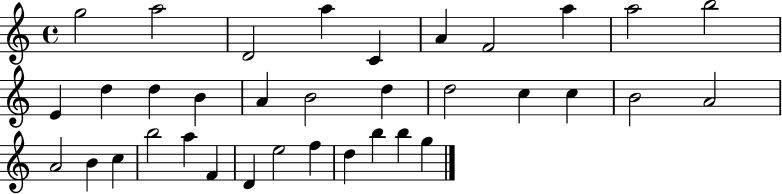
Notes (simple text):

G5/h A5/h D4/h A5/q C4/q A4/q F4/h A5/q A5/h B5/h E4/q D5/q D5/q B4/q A4/q B4/h D5/q D5/h C5/q C5/q B4/h A4/h A4/h B4/q C5/q B5/h A5/q F4/q D4/q E5/h F5/q D5/q B5/q B5/q G5/q